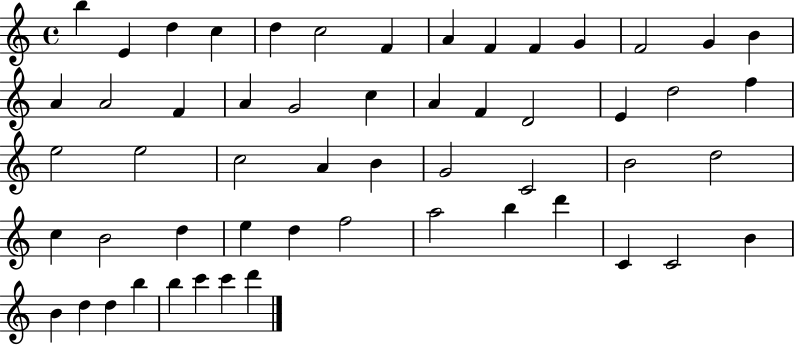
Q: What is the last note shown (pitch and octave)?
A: D6